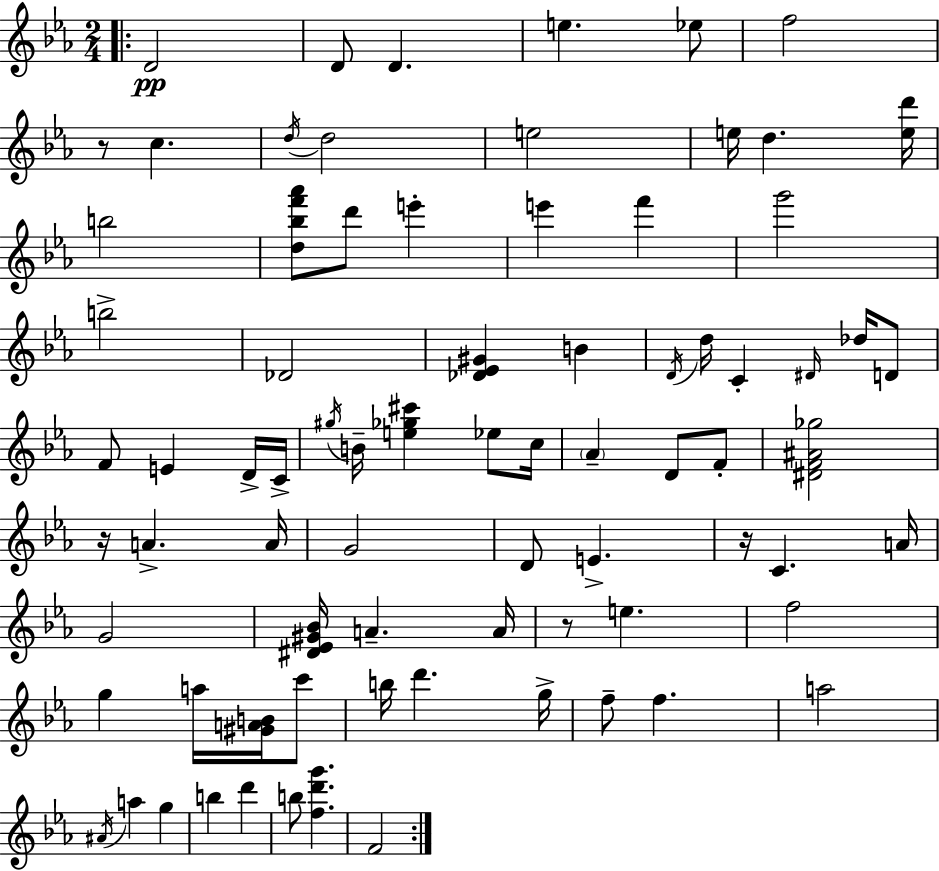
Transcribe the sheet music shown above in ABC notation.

X:1
T:
M:2/4
L:1/8
K:Cm
|: !pp!D4 | D D3 | =e3 _e | f4 |
z c3 | {/d/2} d4 | =e4 | =e/2 d3 [=ed']/2 |
=b4 | [dbf'a'] d' .=e'2 | =e'2 f'2 | g'4 |
!accent!=b4 | _D4 | [_DE^G]2 =B2 | {/D/2} d/2 .C2 {^D/2} _d/2 =D |
F =E2 !accent!D/2 !accent!C/2 | {/^g/2} !tenuto!=B/2 [=e_g^c']2 _e =c/2 | !tenuto!A2 D .F | [^DF^A_g]4 |
z/2 !accent!=A3 =A/2 | G4 | D !accent!=E3 | z/2 C3 =A/2 |
G4 | [^DE^GB]/2 !tenuto!=A3 =A/2 | z =e3 | f4 |
g2 =a/2 [^G=A=B]/2 c' | =b/2 d'3 !accent!g/2 | !tenuto!f f3 | =a4 |
{/^A/2} =a2 g2 | =b2 d'2 | =b [fd'g']3 | F4 :|